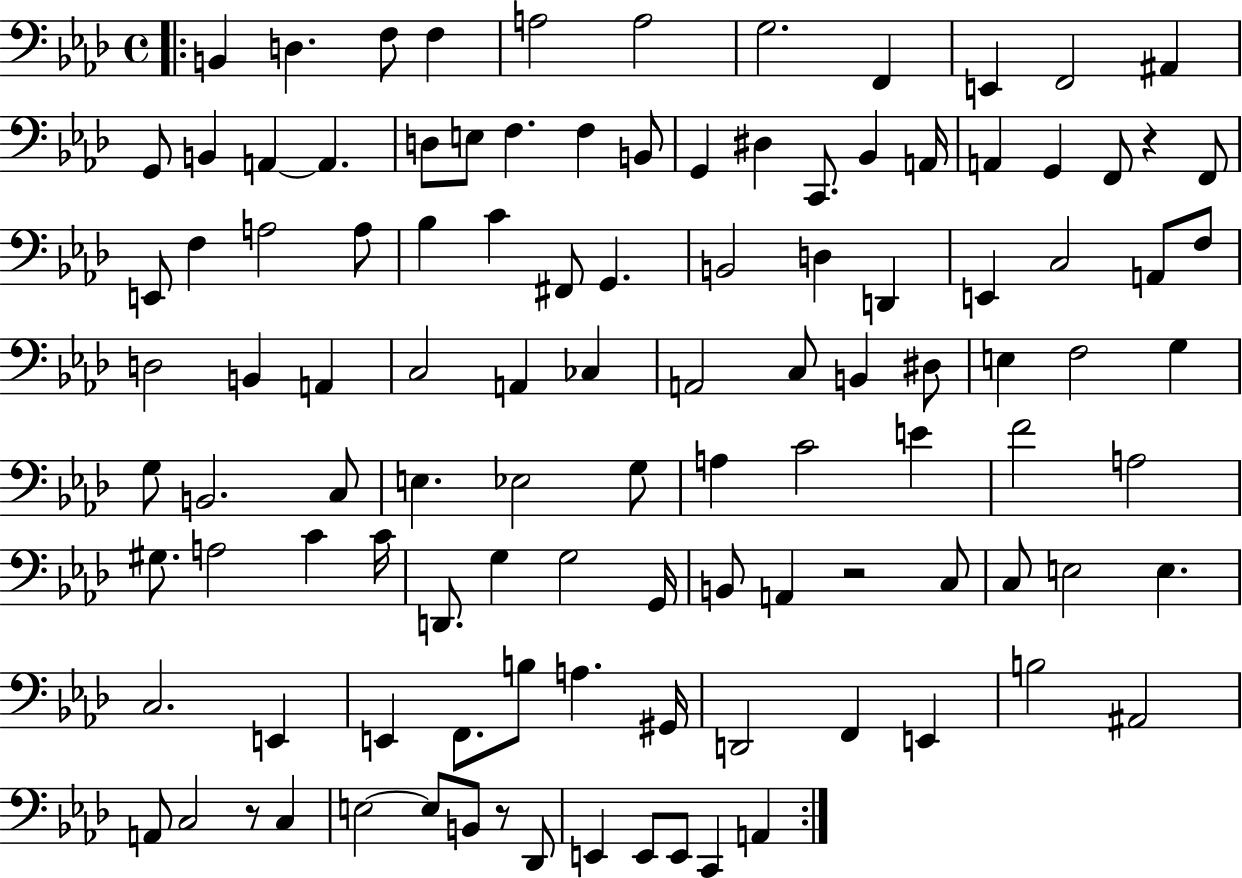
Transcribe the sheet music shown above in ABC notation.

X:1
T:
M:C
L:1/8
K:Ab clef=bass
|: =B,,2 =D,3 F, F,2 | =A,4 =A,4 | G,6 F,,2 | =E,,2 F,,4 ^A,,2 |
G,, =B,,2 =A,,2- =A,,3 | =D, =E, F,3 F,2 =B,, | G,,2 ^D,2 C,,3/2 B,,2 =A,,/2 | =A,,2 G,,2 F,, z2 F,, |
=E,, F,2 =A,4 =A, | B,2 C2 ^F,, G,,3 | =B,,4 =D,2 =D,,2 | =E,,2 C,4 =A,, F, |
=D,4 =B,,2 =A,,2 | C,4 =A,,2 _C,2 | =A,,4 C, =B,,2 ^D, | =E,2 F,4 G,2 |
G, =B,,6 C, | =E,3 _E,4 G, | =A,2 C4 =E2 | F4 =A,4 |
^G,3/2 =A,4 C2 C/2 | =D,,3/2 G,2 G,4 G,,/2 | =B,, =A,,2 z4 C, | C, =E,4 =E,3 |
C,6 =E,,2 | =E,,2 F,,3/2 =B, =A,3 ^G,,/2 | =D,,4 F,,2 =E,,2 | =B,4 ^A,,4 |
=A,, C,4 z C,2 | =E,4- =E, =B,, z D,, | =E,,2 =E,, =E,, C,,2 =A,,2 :|